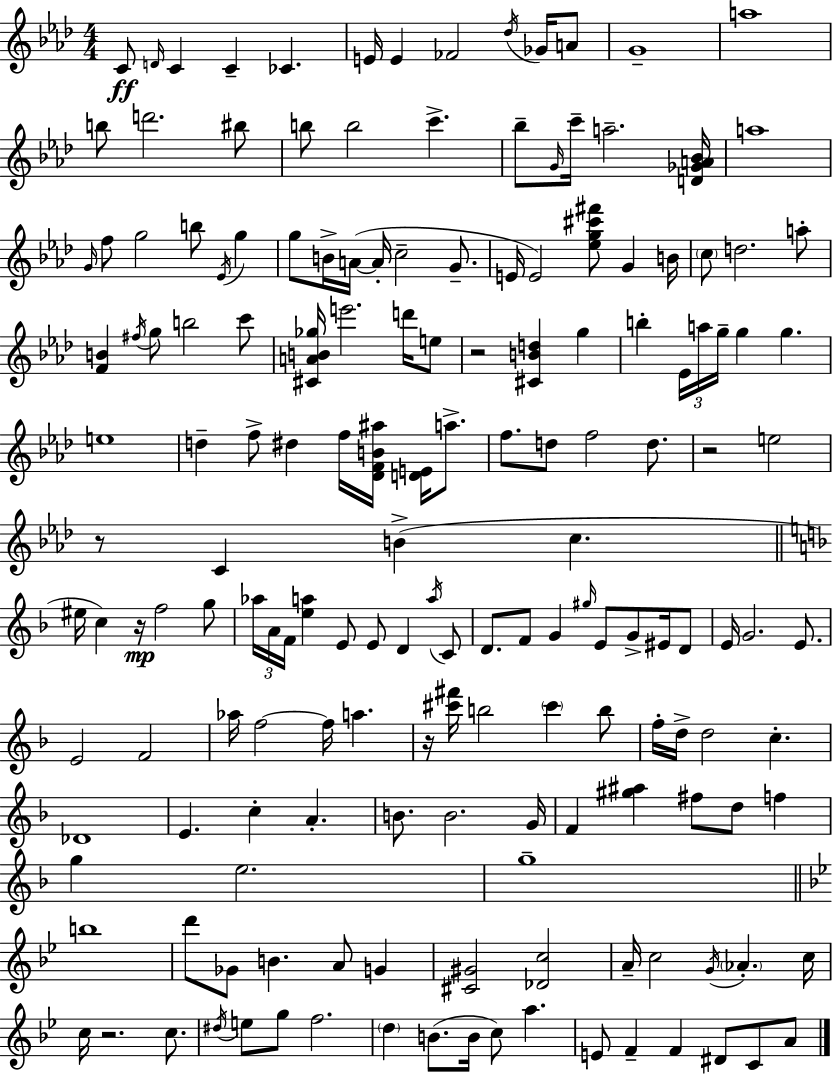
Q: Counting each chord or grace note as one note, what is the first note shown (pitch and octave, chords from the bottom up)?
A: C4